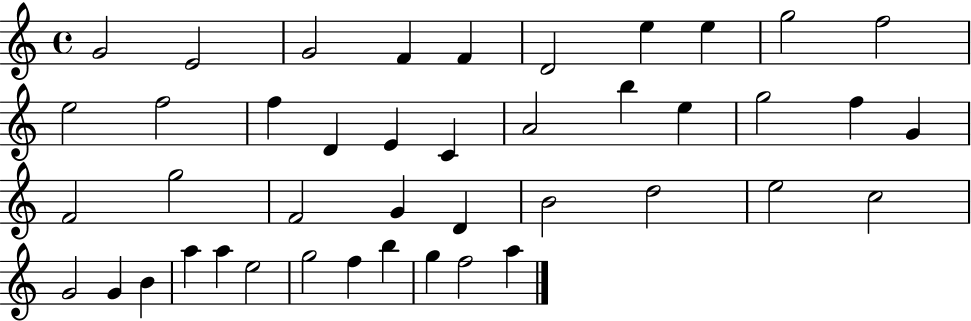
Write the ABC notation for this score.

X:1
T:
M:C
L:1/8
K:C
G4 E4 | G4 F2 F2 | D4 e2 e2 | g4 f4 |
e4 f4 | f2 D2 E2 C2 | A4 b2 e2 | g4 f2 G2 |
F4 g4 | F4 G2 D2 | B4 d4 | e4 c4 |
G4 G2 B2 | a2 a2 e4 | g4 f2 b2 | g2 f4 a2 |]